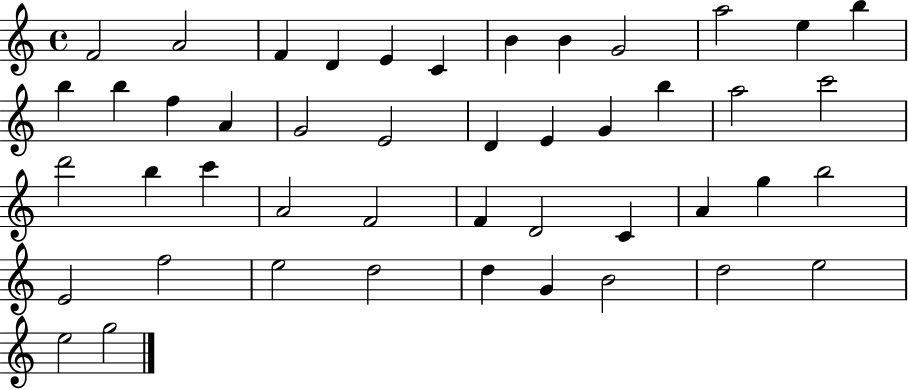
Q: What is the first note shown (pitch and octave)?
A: F4